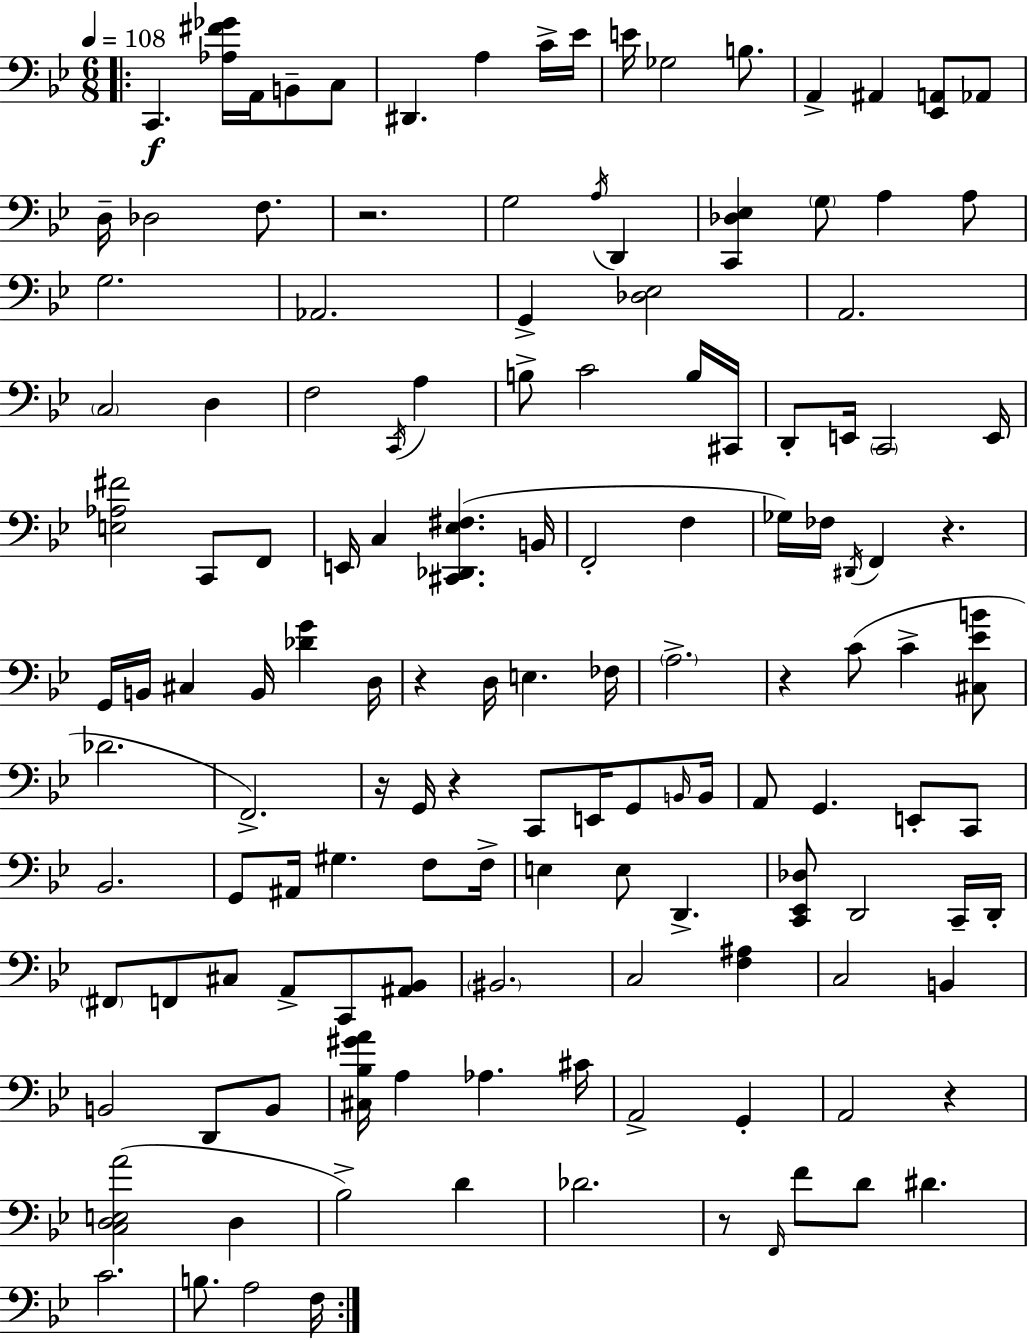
{
  \clef bass
  \numericTimeSignature
  \time 6/8
  \key bes \major
  \tempo 4 = 108
  \repeat volta 2 { \bar ".|:" c,4.\f <aes fis' ges'>16 a,16 b,8-- c8 | dis,4. a4 c'16-> ees'16 | e'16 ges2 b8. | a,4-> ais,4 <ees, a,>8 aes,8 | \break d16-- des2 f8. | r2. | g2 \acciaccatura { a16 } d,4 | <c, des ees>4 \parenthesize g8 a4 a8 | \break g2. | aes,2. | g,4-> <des ees>2 | a,2. | \break \parenthesize c2 d4 | f2 \acciaccatura { c,16 } a4 | b8-> c'2 b16 cis,16 | d,8-. e,16 \parenthesize c,2 e,16 | \break <e aes fis'>2 c,8 f,8 | e,16 c4 <cis, des, ees fis>4.( b,16 | f,2-. f4 | ges16) fes16 \acciaccatura { dis,16 } f,4 r4. | \break g,16 b,16 cis4 b,16 <des' g'>4 d16 | r4 d16 e4. fes16 | \parenthesize a2.-> | r4 c'8( c'4-> <cis ees' b'>8 | \break des'2. | f,2.->) | r16 g,16 r4 c,8 e,16 g,8 \grace { b,16 } b,16 | a,8 g,4. e,8-. c,8 | \break bes,2. | g,8 ais,16 gis4. f8 f16-> | e4 e8 d,4.-> | <c, ees, des>8 d,2 c,16-- d,16-. | \break \parenthesize fis,8 f,8 cis8 a,8-> c,8 <ais, bes,>8 | \parenthesize bis,2. | c2 <f ais>4 | c2 b,4 | \break b,2 d,8 b,8 | <cis bes gis' a'>16 a4 aes4. cis'16 | a,2-> g,4-. | a,2 r4 | \break <c d e a'>2( d4 | bes2->) d'4 | des'2. | r8 \grace { f,16 } f'8 d'8 dis'4. | \break c'2. | b8. a2 f16 | }
}